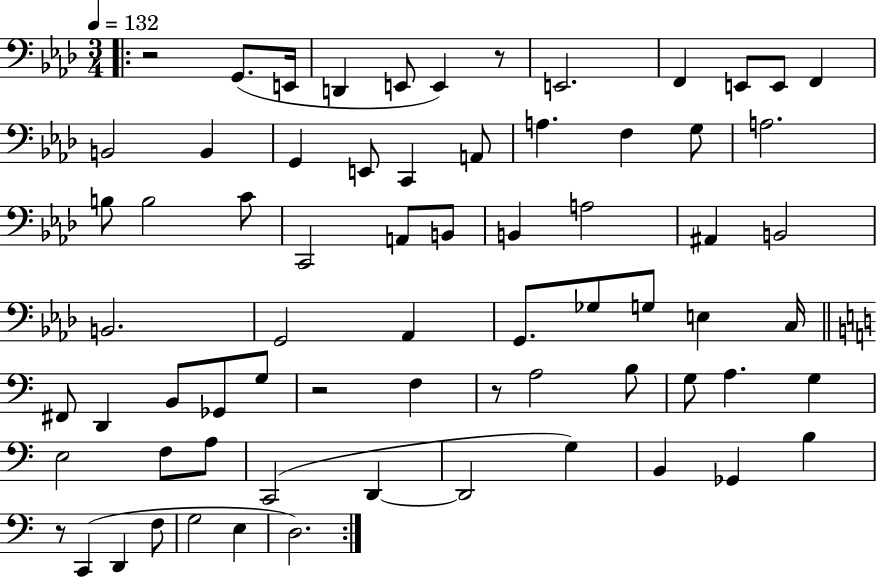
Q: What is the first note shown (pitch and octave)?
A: G2